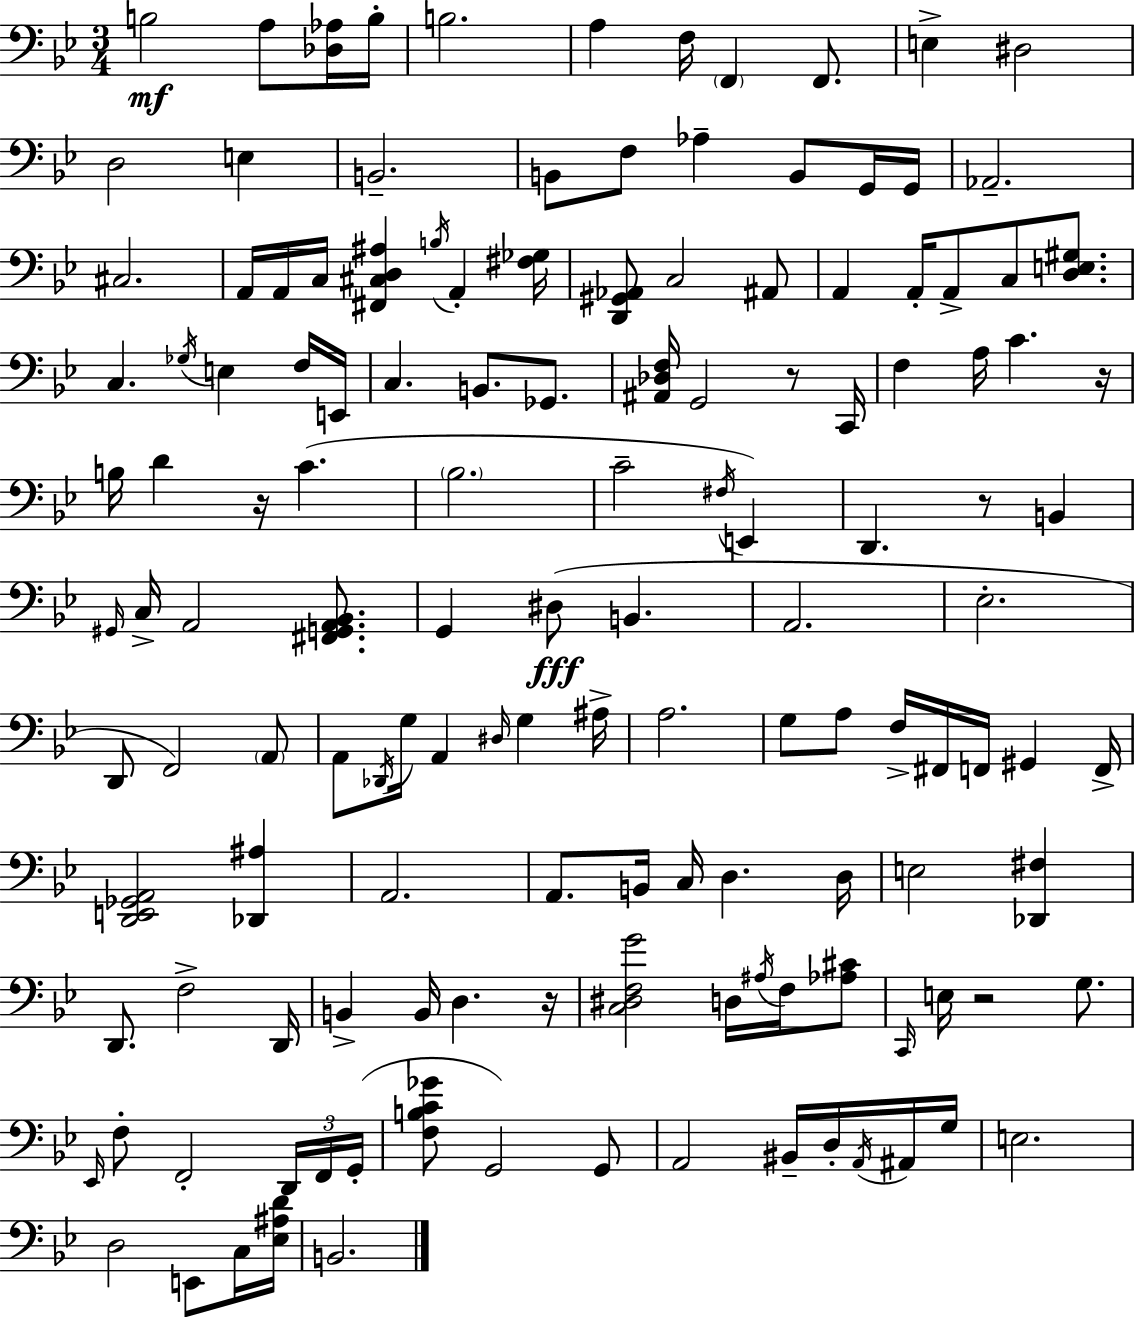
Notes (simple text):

B3/h A3/e [Db3,Ab3]/s B3/s B3/h. A3/q F3/s F2/q F2/e. E3/q D#3/h D3/h E3/q B2/h. B2/e F3/e Ab3/q B2/e G2/s G2/s Ab2/h. C#3/h. A2/s A2/s C3/s [F#2,C#3,D3,A#3]/q {B3/s} A2/q [F#3,Gb3]/s [D2,G#2,Ab2]/e C3/h A#2/e A2/q A2/s A2/e C3/e [D3,E3,G#3]/e. C3/q. {Gb3/s} E3/q F3/s E2/s C3/q. B2/e. Gb2/e. [A#2,Db3,F3]/s G2/h R/e C2/s F3/q A3/s C4/q. R/s B3/s D4/q R/s C4/q. Bb3/h. C4/h {F#3/s} E2/q D2/q. R/e B2/q {G#2/s} C3/s A2/h [F#2,G2,A2,Bb2]/e. G2/q D#3/e B2/q. A2/h. Eb3/h. D2/e F2/h A2/e A2/e {Db2/s} G3/s A2/q {D#3/s} G3/q A#3/s A3/h. G3/e A3/e F3/s F#2/s F2/s G#2/q F2/s [D2,E2,Gb2,A2]/h [Db2,A#3]/q A2/h. A2/e. B2/s C3/s D3/q. D3/s E3/h [Db2,F#3]/q D2/e. F3/h D2/s B2/q B2/s D3/q. R/s [C3,D#3,F3,G4]/h D3/s {A#3/s} F3/s [Ab3,C#4]/e {C2/s} E3/s R/h G3/e. {Eb2/s} F3/e F2/h 3(D2/s F2/s G2/s) [F3,B3,C4,Gb4]/e G2/h G2/e A2/h B#2/s D3/s {A2/s} A#2/s G3/s E3/h. D3/h E2/e C3/s [Eb3,A#3,D4]/s B2/h.